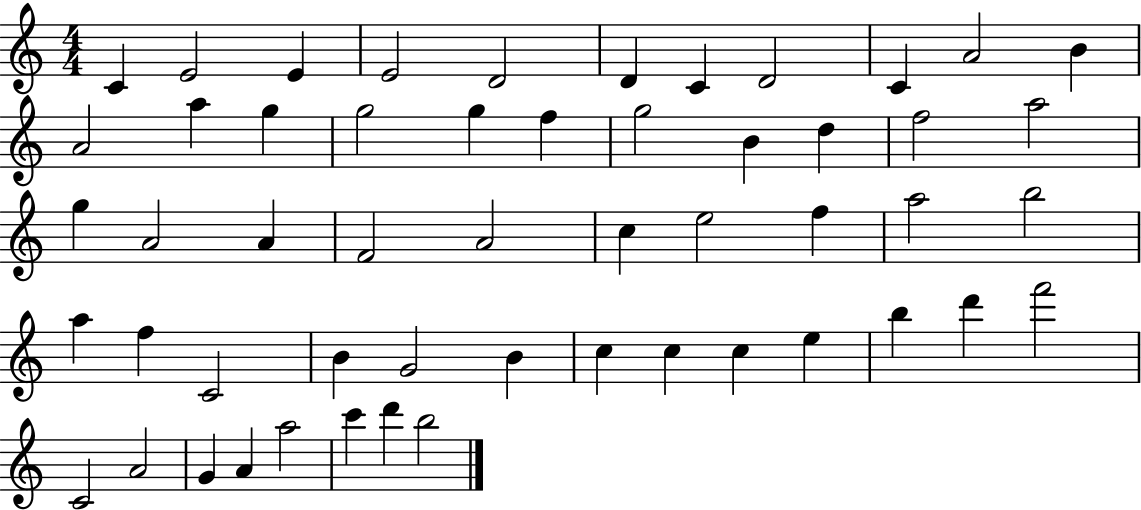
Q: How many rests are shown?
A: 0